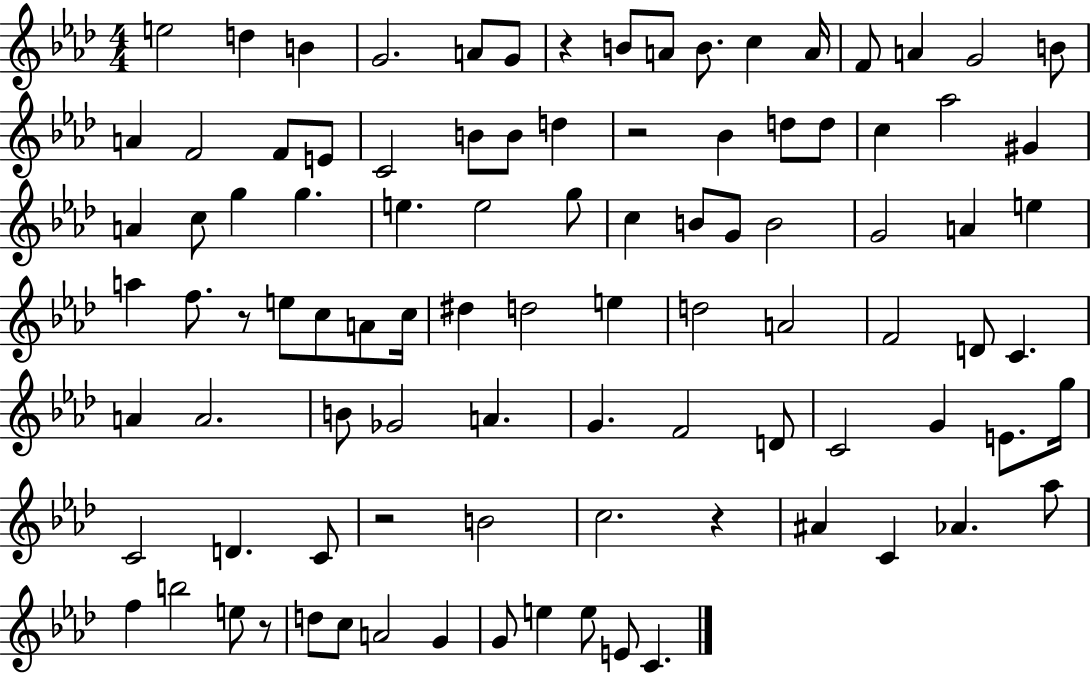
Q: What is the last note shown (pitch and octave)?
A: C4